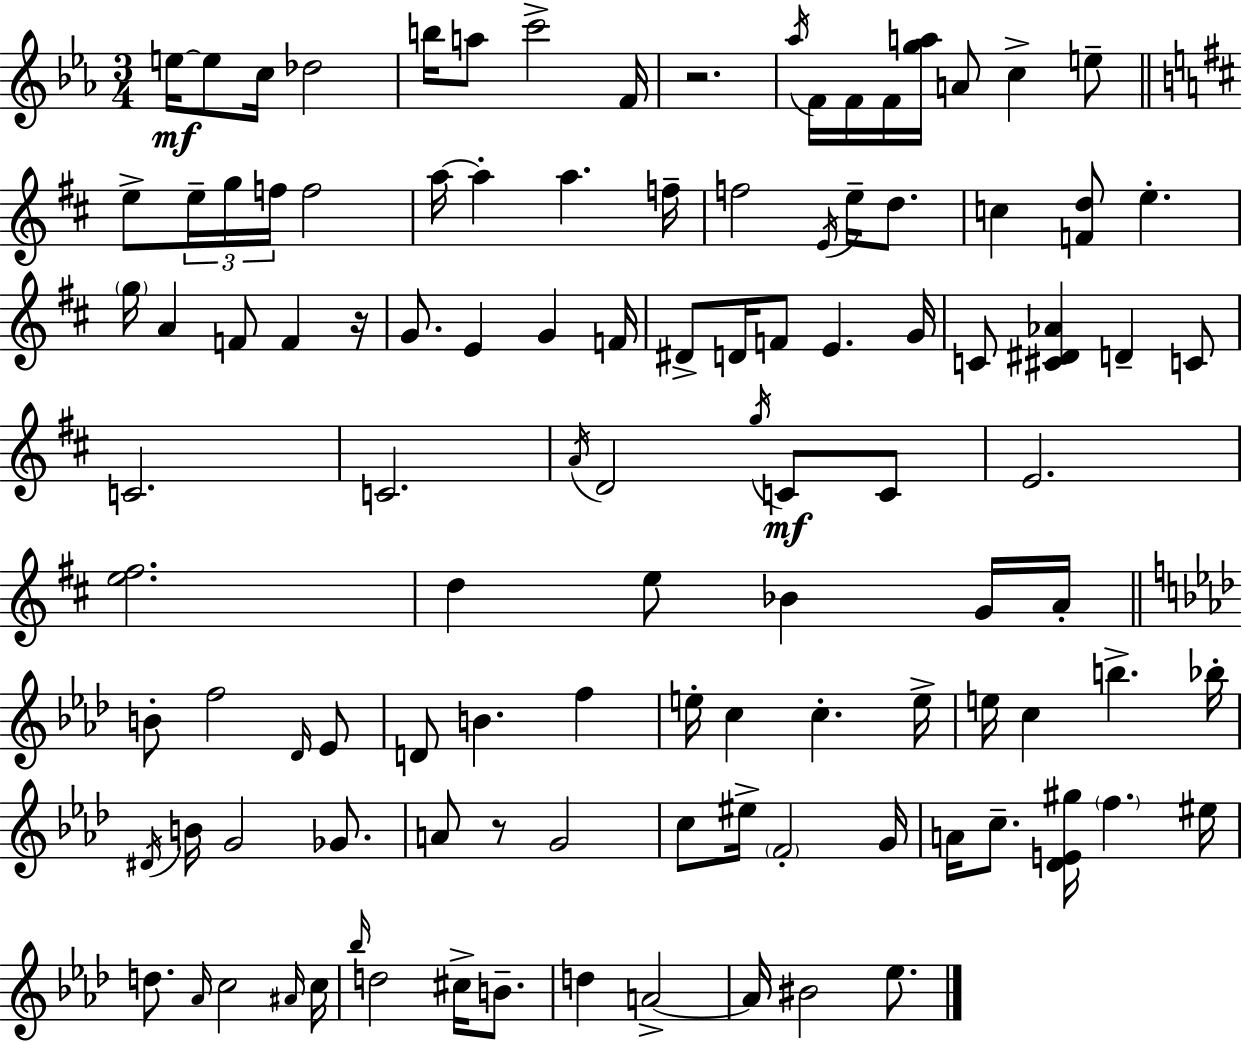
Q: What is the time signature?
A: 3/4